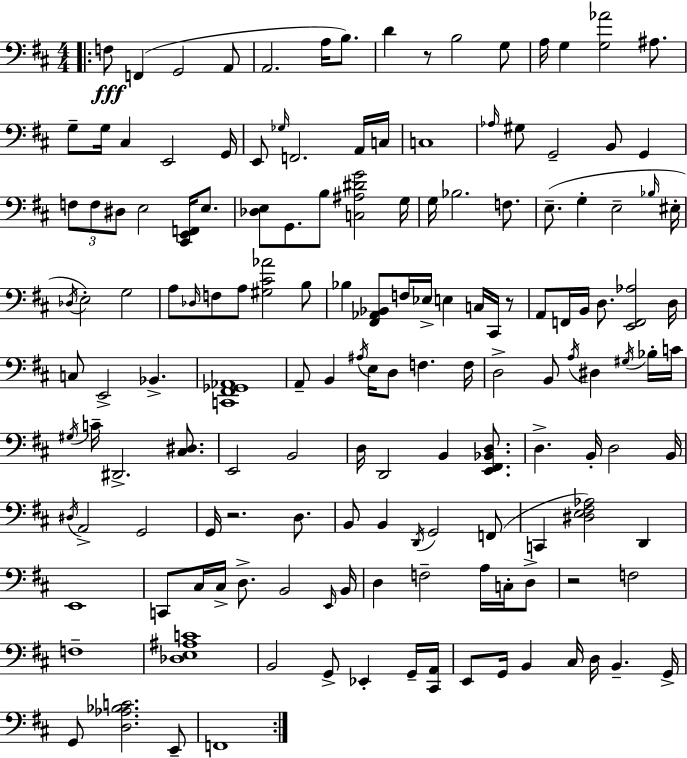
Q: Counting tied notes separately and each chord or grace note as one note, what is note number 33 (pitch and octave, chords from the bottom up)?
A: D#3